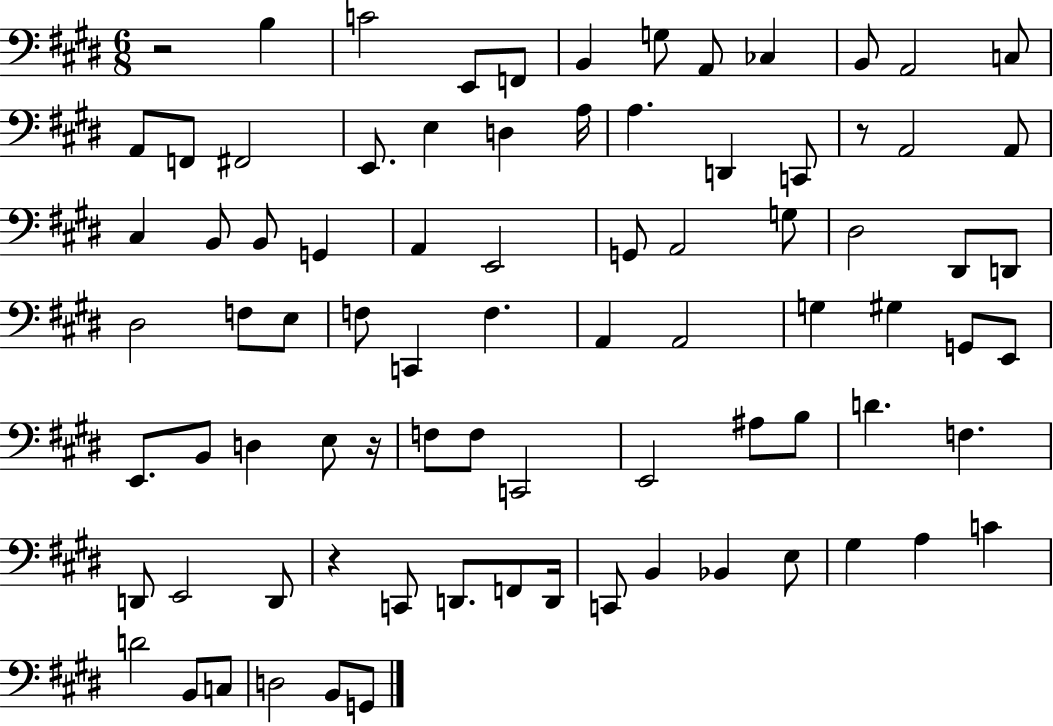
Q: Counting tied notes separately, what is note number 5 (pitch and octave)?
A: B2